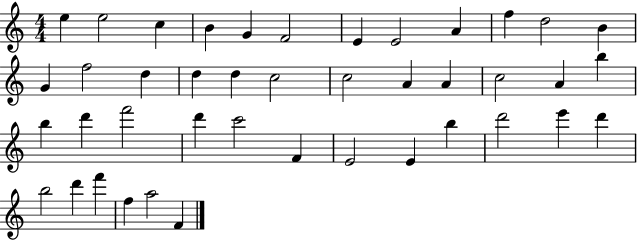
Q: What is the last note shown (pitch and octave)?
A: F4